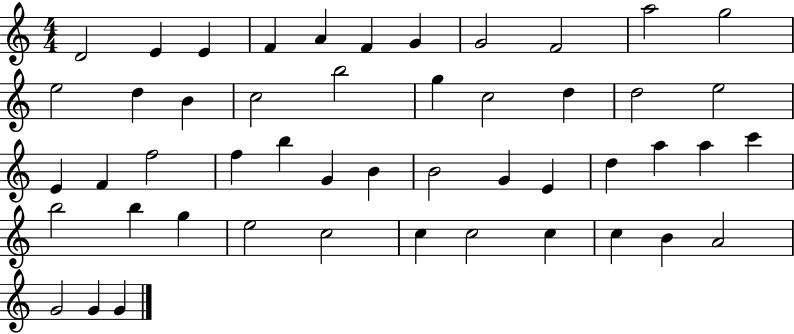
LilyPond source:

{
  \clef treble
  \numericTimeSignature
  \time 4/4
  \key c \major
  d'2 e'4 e'4 | f'4 a'4 f'4 g'4 | g'2 f'2 | a''2 g''2 | \break e''2 d''4 b'4 | c''2 b''2 | g''4 c''2 d''4 | d''2 e''2 | \break e'4 f'4 f''2 | f''4 b''4 g'4 b'4 | b'2 g'4 e'4 | d''4 a''4 a''4 c'''4 | \break b''2 b''4 g''4 | e''2 c''2 | c''4 c''2 c''4 | c''4 b'4 a'2 | \break g'2 g'4 g'4 | \bar "|."
}